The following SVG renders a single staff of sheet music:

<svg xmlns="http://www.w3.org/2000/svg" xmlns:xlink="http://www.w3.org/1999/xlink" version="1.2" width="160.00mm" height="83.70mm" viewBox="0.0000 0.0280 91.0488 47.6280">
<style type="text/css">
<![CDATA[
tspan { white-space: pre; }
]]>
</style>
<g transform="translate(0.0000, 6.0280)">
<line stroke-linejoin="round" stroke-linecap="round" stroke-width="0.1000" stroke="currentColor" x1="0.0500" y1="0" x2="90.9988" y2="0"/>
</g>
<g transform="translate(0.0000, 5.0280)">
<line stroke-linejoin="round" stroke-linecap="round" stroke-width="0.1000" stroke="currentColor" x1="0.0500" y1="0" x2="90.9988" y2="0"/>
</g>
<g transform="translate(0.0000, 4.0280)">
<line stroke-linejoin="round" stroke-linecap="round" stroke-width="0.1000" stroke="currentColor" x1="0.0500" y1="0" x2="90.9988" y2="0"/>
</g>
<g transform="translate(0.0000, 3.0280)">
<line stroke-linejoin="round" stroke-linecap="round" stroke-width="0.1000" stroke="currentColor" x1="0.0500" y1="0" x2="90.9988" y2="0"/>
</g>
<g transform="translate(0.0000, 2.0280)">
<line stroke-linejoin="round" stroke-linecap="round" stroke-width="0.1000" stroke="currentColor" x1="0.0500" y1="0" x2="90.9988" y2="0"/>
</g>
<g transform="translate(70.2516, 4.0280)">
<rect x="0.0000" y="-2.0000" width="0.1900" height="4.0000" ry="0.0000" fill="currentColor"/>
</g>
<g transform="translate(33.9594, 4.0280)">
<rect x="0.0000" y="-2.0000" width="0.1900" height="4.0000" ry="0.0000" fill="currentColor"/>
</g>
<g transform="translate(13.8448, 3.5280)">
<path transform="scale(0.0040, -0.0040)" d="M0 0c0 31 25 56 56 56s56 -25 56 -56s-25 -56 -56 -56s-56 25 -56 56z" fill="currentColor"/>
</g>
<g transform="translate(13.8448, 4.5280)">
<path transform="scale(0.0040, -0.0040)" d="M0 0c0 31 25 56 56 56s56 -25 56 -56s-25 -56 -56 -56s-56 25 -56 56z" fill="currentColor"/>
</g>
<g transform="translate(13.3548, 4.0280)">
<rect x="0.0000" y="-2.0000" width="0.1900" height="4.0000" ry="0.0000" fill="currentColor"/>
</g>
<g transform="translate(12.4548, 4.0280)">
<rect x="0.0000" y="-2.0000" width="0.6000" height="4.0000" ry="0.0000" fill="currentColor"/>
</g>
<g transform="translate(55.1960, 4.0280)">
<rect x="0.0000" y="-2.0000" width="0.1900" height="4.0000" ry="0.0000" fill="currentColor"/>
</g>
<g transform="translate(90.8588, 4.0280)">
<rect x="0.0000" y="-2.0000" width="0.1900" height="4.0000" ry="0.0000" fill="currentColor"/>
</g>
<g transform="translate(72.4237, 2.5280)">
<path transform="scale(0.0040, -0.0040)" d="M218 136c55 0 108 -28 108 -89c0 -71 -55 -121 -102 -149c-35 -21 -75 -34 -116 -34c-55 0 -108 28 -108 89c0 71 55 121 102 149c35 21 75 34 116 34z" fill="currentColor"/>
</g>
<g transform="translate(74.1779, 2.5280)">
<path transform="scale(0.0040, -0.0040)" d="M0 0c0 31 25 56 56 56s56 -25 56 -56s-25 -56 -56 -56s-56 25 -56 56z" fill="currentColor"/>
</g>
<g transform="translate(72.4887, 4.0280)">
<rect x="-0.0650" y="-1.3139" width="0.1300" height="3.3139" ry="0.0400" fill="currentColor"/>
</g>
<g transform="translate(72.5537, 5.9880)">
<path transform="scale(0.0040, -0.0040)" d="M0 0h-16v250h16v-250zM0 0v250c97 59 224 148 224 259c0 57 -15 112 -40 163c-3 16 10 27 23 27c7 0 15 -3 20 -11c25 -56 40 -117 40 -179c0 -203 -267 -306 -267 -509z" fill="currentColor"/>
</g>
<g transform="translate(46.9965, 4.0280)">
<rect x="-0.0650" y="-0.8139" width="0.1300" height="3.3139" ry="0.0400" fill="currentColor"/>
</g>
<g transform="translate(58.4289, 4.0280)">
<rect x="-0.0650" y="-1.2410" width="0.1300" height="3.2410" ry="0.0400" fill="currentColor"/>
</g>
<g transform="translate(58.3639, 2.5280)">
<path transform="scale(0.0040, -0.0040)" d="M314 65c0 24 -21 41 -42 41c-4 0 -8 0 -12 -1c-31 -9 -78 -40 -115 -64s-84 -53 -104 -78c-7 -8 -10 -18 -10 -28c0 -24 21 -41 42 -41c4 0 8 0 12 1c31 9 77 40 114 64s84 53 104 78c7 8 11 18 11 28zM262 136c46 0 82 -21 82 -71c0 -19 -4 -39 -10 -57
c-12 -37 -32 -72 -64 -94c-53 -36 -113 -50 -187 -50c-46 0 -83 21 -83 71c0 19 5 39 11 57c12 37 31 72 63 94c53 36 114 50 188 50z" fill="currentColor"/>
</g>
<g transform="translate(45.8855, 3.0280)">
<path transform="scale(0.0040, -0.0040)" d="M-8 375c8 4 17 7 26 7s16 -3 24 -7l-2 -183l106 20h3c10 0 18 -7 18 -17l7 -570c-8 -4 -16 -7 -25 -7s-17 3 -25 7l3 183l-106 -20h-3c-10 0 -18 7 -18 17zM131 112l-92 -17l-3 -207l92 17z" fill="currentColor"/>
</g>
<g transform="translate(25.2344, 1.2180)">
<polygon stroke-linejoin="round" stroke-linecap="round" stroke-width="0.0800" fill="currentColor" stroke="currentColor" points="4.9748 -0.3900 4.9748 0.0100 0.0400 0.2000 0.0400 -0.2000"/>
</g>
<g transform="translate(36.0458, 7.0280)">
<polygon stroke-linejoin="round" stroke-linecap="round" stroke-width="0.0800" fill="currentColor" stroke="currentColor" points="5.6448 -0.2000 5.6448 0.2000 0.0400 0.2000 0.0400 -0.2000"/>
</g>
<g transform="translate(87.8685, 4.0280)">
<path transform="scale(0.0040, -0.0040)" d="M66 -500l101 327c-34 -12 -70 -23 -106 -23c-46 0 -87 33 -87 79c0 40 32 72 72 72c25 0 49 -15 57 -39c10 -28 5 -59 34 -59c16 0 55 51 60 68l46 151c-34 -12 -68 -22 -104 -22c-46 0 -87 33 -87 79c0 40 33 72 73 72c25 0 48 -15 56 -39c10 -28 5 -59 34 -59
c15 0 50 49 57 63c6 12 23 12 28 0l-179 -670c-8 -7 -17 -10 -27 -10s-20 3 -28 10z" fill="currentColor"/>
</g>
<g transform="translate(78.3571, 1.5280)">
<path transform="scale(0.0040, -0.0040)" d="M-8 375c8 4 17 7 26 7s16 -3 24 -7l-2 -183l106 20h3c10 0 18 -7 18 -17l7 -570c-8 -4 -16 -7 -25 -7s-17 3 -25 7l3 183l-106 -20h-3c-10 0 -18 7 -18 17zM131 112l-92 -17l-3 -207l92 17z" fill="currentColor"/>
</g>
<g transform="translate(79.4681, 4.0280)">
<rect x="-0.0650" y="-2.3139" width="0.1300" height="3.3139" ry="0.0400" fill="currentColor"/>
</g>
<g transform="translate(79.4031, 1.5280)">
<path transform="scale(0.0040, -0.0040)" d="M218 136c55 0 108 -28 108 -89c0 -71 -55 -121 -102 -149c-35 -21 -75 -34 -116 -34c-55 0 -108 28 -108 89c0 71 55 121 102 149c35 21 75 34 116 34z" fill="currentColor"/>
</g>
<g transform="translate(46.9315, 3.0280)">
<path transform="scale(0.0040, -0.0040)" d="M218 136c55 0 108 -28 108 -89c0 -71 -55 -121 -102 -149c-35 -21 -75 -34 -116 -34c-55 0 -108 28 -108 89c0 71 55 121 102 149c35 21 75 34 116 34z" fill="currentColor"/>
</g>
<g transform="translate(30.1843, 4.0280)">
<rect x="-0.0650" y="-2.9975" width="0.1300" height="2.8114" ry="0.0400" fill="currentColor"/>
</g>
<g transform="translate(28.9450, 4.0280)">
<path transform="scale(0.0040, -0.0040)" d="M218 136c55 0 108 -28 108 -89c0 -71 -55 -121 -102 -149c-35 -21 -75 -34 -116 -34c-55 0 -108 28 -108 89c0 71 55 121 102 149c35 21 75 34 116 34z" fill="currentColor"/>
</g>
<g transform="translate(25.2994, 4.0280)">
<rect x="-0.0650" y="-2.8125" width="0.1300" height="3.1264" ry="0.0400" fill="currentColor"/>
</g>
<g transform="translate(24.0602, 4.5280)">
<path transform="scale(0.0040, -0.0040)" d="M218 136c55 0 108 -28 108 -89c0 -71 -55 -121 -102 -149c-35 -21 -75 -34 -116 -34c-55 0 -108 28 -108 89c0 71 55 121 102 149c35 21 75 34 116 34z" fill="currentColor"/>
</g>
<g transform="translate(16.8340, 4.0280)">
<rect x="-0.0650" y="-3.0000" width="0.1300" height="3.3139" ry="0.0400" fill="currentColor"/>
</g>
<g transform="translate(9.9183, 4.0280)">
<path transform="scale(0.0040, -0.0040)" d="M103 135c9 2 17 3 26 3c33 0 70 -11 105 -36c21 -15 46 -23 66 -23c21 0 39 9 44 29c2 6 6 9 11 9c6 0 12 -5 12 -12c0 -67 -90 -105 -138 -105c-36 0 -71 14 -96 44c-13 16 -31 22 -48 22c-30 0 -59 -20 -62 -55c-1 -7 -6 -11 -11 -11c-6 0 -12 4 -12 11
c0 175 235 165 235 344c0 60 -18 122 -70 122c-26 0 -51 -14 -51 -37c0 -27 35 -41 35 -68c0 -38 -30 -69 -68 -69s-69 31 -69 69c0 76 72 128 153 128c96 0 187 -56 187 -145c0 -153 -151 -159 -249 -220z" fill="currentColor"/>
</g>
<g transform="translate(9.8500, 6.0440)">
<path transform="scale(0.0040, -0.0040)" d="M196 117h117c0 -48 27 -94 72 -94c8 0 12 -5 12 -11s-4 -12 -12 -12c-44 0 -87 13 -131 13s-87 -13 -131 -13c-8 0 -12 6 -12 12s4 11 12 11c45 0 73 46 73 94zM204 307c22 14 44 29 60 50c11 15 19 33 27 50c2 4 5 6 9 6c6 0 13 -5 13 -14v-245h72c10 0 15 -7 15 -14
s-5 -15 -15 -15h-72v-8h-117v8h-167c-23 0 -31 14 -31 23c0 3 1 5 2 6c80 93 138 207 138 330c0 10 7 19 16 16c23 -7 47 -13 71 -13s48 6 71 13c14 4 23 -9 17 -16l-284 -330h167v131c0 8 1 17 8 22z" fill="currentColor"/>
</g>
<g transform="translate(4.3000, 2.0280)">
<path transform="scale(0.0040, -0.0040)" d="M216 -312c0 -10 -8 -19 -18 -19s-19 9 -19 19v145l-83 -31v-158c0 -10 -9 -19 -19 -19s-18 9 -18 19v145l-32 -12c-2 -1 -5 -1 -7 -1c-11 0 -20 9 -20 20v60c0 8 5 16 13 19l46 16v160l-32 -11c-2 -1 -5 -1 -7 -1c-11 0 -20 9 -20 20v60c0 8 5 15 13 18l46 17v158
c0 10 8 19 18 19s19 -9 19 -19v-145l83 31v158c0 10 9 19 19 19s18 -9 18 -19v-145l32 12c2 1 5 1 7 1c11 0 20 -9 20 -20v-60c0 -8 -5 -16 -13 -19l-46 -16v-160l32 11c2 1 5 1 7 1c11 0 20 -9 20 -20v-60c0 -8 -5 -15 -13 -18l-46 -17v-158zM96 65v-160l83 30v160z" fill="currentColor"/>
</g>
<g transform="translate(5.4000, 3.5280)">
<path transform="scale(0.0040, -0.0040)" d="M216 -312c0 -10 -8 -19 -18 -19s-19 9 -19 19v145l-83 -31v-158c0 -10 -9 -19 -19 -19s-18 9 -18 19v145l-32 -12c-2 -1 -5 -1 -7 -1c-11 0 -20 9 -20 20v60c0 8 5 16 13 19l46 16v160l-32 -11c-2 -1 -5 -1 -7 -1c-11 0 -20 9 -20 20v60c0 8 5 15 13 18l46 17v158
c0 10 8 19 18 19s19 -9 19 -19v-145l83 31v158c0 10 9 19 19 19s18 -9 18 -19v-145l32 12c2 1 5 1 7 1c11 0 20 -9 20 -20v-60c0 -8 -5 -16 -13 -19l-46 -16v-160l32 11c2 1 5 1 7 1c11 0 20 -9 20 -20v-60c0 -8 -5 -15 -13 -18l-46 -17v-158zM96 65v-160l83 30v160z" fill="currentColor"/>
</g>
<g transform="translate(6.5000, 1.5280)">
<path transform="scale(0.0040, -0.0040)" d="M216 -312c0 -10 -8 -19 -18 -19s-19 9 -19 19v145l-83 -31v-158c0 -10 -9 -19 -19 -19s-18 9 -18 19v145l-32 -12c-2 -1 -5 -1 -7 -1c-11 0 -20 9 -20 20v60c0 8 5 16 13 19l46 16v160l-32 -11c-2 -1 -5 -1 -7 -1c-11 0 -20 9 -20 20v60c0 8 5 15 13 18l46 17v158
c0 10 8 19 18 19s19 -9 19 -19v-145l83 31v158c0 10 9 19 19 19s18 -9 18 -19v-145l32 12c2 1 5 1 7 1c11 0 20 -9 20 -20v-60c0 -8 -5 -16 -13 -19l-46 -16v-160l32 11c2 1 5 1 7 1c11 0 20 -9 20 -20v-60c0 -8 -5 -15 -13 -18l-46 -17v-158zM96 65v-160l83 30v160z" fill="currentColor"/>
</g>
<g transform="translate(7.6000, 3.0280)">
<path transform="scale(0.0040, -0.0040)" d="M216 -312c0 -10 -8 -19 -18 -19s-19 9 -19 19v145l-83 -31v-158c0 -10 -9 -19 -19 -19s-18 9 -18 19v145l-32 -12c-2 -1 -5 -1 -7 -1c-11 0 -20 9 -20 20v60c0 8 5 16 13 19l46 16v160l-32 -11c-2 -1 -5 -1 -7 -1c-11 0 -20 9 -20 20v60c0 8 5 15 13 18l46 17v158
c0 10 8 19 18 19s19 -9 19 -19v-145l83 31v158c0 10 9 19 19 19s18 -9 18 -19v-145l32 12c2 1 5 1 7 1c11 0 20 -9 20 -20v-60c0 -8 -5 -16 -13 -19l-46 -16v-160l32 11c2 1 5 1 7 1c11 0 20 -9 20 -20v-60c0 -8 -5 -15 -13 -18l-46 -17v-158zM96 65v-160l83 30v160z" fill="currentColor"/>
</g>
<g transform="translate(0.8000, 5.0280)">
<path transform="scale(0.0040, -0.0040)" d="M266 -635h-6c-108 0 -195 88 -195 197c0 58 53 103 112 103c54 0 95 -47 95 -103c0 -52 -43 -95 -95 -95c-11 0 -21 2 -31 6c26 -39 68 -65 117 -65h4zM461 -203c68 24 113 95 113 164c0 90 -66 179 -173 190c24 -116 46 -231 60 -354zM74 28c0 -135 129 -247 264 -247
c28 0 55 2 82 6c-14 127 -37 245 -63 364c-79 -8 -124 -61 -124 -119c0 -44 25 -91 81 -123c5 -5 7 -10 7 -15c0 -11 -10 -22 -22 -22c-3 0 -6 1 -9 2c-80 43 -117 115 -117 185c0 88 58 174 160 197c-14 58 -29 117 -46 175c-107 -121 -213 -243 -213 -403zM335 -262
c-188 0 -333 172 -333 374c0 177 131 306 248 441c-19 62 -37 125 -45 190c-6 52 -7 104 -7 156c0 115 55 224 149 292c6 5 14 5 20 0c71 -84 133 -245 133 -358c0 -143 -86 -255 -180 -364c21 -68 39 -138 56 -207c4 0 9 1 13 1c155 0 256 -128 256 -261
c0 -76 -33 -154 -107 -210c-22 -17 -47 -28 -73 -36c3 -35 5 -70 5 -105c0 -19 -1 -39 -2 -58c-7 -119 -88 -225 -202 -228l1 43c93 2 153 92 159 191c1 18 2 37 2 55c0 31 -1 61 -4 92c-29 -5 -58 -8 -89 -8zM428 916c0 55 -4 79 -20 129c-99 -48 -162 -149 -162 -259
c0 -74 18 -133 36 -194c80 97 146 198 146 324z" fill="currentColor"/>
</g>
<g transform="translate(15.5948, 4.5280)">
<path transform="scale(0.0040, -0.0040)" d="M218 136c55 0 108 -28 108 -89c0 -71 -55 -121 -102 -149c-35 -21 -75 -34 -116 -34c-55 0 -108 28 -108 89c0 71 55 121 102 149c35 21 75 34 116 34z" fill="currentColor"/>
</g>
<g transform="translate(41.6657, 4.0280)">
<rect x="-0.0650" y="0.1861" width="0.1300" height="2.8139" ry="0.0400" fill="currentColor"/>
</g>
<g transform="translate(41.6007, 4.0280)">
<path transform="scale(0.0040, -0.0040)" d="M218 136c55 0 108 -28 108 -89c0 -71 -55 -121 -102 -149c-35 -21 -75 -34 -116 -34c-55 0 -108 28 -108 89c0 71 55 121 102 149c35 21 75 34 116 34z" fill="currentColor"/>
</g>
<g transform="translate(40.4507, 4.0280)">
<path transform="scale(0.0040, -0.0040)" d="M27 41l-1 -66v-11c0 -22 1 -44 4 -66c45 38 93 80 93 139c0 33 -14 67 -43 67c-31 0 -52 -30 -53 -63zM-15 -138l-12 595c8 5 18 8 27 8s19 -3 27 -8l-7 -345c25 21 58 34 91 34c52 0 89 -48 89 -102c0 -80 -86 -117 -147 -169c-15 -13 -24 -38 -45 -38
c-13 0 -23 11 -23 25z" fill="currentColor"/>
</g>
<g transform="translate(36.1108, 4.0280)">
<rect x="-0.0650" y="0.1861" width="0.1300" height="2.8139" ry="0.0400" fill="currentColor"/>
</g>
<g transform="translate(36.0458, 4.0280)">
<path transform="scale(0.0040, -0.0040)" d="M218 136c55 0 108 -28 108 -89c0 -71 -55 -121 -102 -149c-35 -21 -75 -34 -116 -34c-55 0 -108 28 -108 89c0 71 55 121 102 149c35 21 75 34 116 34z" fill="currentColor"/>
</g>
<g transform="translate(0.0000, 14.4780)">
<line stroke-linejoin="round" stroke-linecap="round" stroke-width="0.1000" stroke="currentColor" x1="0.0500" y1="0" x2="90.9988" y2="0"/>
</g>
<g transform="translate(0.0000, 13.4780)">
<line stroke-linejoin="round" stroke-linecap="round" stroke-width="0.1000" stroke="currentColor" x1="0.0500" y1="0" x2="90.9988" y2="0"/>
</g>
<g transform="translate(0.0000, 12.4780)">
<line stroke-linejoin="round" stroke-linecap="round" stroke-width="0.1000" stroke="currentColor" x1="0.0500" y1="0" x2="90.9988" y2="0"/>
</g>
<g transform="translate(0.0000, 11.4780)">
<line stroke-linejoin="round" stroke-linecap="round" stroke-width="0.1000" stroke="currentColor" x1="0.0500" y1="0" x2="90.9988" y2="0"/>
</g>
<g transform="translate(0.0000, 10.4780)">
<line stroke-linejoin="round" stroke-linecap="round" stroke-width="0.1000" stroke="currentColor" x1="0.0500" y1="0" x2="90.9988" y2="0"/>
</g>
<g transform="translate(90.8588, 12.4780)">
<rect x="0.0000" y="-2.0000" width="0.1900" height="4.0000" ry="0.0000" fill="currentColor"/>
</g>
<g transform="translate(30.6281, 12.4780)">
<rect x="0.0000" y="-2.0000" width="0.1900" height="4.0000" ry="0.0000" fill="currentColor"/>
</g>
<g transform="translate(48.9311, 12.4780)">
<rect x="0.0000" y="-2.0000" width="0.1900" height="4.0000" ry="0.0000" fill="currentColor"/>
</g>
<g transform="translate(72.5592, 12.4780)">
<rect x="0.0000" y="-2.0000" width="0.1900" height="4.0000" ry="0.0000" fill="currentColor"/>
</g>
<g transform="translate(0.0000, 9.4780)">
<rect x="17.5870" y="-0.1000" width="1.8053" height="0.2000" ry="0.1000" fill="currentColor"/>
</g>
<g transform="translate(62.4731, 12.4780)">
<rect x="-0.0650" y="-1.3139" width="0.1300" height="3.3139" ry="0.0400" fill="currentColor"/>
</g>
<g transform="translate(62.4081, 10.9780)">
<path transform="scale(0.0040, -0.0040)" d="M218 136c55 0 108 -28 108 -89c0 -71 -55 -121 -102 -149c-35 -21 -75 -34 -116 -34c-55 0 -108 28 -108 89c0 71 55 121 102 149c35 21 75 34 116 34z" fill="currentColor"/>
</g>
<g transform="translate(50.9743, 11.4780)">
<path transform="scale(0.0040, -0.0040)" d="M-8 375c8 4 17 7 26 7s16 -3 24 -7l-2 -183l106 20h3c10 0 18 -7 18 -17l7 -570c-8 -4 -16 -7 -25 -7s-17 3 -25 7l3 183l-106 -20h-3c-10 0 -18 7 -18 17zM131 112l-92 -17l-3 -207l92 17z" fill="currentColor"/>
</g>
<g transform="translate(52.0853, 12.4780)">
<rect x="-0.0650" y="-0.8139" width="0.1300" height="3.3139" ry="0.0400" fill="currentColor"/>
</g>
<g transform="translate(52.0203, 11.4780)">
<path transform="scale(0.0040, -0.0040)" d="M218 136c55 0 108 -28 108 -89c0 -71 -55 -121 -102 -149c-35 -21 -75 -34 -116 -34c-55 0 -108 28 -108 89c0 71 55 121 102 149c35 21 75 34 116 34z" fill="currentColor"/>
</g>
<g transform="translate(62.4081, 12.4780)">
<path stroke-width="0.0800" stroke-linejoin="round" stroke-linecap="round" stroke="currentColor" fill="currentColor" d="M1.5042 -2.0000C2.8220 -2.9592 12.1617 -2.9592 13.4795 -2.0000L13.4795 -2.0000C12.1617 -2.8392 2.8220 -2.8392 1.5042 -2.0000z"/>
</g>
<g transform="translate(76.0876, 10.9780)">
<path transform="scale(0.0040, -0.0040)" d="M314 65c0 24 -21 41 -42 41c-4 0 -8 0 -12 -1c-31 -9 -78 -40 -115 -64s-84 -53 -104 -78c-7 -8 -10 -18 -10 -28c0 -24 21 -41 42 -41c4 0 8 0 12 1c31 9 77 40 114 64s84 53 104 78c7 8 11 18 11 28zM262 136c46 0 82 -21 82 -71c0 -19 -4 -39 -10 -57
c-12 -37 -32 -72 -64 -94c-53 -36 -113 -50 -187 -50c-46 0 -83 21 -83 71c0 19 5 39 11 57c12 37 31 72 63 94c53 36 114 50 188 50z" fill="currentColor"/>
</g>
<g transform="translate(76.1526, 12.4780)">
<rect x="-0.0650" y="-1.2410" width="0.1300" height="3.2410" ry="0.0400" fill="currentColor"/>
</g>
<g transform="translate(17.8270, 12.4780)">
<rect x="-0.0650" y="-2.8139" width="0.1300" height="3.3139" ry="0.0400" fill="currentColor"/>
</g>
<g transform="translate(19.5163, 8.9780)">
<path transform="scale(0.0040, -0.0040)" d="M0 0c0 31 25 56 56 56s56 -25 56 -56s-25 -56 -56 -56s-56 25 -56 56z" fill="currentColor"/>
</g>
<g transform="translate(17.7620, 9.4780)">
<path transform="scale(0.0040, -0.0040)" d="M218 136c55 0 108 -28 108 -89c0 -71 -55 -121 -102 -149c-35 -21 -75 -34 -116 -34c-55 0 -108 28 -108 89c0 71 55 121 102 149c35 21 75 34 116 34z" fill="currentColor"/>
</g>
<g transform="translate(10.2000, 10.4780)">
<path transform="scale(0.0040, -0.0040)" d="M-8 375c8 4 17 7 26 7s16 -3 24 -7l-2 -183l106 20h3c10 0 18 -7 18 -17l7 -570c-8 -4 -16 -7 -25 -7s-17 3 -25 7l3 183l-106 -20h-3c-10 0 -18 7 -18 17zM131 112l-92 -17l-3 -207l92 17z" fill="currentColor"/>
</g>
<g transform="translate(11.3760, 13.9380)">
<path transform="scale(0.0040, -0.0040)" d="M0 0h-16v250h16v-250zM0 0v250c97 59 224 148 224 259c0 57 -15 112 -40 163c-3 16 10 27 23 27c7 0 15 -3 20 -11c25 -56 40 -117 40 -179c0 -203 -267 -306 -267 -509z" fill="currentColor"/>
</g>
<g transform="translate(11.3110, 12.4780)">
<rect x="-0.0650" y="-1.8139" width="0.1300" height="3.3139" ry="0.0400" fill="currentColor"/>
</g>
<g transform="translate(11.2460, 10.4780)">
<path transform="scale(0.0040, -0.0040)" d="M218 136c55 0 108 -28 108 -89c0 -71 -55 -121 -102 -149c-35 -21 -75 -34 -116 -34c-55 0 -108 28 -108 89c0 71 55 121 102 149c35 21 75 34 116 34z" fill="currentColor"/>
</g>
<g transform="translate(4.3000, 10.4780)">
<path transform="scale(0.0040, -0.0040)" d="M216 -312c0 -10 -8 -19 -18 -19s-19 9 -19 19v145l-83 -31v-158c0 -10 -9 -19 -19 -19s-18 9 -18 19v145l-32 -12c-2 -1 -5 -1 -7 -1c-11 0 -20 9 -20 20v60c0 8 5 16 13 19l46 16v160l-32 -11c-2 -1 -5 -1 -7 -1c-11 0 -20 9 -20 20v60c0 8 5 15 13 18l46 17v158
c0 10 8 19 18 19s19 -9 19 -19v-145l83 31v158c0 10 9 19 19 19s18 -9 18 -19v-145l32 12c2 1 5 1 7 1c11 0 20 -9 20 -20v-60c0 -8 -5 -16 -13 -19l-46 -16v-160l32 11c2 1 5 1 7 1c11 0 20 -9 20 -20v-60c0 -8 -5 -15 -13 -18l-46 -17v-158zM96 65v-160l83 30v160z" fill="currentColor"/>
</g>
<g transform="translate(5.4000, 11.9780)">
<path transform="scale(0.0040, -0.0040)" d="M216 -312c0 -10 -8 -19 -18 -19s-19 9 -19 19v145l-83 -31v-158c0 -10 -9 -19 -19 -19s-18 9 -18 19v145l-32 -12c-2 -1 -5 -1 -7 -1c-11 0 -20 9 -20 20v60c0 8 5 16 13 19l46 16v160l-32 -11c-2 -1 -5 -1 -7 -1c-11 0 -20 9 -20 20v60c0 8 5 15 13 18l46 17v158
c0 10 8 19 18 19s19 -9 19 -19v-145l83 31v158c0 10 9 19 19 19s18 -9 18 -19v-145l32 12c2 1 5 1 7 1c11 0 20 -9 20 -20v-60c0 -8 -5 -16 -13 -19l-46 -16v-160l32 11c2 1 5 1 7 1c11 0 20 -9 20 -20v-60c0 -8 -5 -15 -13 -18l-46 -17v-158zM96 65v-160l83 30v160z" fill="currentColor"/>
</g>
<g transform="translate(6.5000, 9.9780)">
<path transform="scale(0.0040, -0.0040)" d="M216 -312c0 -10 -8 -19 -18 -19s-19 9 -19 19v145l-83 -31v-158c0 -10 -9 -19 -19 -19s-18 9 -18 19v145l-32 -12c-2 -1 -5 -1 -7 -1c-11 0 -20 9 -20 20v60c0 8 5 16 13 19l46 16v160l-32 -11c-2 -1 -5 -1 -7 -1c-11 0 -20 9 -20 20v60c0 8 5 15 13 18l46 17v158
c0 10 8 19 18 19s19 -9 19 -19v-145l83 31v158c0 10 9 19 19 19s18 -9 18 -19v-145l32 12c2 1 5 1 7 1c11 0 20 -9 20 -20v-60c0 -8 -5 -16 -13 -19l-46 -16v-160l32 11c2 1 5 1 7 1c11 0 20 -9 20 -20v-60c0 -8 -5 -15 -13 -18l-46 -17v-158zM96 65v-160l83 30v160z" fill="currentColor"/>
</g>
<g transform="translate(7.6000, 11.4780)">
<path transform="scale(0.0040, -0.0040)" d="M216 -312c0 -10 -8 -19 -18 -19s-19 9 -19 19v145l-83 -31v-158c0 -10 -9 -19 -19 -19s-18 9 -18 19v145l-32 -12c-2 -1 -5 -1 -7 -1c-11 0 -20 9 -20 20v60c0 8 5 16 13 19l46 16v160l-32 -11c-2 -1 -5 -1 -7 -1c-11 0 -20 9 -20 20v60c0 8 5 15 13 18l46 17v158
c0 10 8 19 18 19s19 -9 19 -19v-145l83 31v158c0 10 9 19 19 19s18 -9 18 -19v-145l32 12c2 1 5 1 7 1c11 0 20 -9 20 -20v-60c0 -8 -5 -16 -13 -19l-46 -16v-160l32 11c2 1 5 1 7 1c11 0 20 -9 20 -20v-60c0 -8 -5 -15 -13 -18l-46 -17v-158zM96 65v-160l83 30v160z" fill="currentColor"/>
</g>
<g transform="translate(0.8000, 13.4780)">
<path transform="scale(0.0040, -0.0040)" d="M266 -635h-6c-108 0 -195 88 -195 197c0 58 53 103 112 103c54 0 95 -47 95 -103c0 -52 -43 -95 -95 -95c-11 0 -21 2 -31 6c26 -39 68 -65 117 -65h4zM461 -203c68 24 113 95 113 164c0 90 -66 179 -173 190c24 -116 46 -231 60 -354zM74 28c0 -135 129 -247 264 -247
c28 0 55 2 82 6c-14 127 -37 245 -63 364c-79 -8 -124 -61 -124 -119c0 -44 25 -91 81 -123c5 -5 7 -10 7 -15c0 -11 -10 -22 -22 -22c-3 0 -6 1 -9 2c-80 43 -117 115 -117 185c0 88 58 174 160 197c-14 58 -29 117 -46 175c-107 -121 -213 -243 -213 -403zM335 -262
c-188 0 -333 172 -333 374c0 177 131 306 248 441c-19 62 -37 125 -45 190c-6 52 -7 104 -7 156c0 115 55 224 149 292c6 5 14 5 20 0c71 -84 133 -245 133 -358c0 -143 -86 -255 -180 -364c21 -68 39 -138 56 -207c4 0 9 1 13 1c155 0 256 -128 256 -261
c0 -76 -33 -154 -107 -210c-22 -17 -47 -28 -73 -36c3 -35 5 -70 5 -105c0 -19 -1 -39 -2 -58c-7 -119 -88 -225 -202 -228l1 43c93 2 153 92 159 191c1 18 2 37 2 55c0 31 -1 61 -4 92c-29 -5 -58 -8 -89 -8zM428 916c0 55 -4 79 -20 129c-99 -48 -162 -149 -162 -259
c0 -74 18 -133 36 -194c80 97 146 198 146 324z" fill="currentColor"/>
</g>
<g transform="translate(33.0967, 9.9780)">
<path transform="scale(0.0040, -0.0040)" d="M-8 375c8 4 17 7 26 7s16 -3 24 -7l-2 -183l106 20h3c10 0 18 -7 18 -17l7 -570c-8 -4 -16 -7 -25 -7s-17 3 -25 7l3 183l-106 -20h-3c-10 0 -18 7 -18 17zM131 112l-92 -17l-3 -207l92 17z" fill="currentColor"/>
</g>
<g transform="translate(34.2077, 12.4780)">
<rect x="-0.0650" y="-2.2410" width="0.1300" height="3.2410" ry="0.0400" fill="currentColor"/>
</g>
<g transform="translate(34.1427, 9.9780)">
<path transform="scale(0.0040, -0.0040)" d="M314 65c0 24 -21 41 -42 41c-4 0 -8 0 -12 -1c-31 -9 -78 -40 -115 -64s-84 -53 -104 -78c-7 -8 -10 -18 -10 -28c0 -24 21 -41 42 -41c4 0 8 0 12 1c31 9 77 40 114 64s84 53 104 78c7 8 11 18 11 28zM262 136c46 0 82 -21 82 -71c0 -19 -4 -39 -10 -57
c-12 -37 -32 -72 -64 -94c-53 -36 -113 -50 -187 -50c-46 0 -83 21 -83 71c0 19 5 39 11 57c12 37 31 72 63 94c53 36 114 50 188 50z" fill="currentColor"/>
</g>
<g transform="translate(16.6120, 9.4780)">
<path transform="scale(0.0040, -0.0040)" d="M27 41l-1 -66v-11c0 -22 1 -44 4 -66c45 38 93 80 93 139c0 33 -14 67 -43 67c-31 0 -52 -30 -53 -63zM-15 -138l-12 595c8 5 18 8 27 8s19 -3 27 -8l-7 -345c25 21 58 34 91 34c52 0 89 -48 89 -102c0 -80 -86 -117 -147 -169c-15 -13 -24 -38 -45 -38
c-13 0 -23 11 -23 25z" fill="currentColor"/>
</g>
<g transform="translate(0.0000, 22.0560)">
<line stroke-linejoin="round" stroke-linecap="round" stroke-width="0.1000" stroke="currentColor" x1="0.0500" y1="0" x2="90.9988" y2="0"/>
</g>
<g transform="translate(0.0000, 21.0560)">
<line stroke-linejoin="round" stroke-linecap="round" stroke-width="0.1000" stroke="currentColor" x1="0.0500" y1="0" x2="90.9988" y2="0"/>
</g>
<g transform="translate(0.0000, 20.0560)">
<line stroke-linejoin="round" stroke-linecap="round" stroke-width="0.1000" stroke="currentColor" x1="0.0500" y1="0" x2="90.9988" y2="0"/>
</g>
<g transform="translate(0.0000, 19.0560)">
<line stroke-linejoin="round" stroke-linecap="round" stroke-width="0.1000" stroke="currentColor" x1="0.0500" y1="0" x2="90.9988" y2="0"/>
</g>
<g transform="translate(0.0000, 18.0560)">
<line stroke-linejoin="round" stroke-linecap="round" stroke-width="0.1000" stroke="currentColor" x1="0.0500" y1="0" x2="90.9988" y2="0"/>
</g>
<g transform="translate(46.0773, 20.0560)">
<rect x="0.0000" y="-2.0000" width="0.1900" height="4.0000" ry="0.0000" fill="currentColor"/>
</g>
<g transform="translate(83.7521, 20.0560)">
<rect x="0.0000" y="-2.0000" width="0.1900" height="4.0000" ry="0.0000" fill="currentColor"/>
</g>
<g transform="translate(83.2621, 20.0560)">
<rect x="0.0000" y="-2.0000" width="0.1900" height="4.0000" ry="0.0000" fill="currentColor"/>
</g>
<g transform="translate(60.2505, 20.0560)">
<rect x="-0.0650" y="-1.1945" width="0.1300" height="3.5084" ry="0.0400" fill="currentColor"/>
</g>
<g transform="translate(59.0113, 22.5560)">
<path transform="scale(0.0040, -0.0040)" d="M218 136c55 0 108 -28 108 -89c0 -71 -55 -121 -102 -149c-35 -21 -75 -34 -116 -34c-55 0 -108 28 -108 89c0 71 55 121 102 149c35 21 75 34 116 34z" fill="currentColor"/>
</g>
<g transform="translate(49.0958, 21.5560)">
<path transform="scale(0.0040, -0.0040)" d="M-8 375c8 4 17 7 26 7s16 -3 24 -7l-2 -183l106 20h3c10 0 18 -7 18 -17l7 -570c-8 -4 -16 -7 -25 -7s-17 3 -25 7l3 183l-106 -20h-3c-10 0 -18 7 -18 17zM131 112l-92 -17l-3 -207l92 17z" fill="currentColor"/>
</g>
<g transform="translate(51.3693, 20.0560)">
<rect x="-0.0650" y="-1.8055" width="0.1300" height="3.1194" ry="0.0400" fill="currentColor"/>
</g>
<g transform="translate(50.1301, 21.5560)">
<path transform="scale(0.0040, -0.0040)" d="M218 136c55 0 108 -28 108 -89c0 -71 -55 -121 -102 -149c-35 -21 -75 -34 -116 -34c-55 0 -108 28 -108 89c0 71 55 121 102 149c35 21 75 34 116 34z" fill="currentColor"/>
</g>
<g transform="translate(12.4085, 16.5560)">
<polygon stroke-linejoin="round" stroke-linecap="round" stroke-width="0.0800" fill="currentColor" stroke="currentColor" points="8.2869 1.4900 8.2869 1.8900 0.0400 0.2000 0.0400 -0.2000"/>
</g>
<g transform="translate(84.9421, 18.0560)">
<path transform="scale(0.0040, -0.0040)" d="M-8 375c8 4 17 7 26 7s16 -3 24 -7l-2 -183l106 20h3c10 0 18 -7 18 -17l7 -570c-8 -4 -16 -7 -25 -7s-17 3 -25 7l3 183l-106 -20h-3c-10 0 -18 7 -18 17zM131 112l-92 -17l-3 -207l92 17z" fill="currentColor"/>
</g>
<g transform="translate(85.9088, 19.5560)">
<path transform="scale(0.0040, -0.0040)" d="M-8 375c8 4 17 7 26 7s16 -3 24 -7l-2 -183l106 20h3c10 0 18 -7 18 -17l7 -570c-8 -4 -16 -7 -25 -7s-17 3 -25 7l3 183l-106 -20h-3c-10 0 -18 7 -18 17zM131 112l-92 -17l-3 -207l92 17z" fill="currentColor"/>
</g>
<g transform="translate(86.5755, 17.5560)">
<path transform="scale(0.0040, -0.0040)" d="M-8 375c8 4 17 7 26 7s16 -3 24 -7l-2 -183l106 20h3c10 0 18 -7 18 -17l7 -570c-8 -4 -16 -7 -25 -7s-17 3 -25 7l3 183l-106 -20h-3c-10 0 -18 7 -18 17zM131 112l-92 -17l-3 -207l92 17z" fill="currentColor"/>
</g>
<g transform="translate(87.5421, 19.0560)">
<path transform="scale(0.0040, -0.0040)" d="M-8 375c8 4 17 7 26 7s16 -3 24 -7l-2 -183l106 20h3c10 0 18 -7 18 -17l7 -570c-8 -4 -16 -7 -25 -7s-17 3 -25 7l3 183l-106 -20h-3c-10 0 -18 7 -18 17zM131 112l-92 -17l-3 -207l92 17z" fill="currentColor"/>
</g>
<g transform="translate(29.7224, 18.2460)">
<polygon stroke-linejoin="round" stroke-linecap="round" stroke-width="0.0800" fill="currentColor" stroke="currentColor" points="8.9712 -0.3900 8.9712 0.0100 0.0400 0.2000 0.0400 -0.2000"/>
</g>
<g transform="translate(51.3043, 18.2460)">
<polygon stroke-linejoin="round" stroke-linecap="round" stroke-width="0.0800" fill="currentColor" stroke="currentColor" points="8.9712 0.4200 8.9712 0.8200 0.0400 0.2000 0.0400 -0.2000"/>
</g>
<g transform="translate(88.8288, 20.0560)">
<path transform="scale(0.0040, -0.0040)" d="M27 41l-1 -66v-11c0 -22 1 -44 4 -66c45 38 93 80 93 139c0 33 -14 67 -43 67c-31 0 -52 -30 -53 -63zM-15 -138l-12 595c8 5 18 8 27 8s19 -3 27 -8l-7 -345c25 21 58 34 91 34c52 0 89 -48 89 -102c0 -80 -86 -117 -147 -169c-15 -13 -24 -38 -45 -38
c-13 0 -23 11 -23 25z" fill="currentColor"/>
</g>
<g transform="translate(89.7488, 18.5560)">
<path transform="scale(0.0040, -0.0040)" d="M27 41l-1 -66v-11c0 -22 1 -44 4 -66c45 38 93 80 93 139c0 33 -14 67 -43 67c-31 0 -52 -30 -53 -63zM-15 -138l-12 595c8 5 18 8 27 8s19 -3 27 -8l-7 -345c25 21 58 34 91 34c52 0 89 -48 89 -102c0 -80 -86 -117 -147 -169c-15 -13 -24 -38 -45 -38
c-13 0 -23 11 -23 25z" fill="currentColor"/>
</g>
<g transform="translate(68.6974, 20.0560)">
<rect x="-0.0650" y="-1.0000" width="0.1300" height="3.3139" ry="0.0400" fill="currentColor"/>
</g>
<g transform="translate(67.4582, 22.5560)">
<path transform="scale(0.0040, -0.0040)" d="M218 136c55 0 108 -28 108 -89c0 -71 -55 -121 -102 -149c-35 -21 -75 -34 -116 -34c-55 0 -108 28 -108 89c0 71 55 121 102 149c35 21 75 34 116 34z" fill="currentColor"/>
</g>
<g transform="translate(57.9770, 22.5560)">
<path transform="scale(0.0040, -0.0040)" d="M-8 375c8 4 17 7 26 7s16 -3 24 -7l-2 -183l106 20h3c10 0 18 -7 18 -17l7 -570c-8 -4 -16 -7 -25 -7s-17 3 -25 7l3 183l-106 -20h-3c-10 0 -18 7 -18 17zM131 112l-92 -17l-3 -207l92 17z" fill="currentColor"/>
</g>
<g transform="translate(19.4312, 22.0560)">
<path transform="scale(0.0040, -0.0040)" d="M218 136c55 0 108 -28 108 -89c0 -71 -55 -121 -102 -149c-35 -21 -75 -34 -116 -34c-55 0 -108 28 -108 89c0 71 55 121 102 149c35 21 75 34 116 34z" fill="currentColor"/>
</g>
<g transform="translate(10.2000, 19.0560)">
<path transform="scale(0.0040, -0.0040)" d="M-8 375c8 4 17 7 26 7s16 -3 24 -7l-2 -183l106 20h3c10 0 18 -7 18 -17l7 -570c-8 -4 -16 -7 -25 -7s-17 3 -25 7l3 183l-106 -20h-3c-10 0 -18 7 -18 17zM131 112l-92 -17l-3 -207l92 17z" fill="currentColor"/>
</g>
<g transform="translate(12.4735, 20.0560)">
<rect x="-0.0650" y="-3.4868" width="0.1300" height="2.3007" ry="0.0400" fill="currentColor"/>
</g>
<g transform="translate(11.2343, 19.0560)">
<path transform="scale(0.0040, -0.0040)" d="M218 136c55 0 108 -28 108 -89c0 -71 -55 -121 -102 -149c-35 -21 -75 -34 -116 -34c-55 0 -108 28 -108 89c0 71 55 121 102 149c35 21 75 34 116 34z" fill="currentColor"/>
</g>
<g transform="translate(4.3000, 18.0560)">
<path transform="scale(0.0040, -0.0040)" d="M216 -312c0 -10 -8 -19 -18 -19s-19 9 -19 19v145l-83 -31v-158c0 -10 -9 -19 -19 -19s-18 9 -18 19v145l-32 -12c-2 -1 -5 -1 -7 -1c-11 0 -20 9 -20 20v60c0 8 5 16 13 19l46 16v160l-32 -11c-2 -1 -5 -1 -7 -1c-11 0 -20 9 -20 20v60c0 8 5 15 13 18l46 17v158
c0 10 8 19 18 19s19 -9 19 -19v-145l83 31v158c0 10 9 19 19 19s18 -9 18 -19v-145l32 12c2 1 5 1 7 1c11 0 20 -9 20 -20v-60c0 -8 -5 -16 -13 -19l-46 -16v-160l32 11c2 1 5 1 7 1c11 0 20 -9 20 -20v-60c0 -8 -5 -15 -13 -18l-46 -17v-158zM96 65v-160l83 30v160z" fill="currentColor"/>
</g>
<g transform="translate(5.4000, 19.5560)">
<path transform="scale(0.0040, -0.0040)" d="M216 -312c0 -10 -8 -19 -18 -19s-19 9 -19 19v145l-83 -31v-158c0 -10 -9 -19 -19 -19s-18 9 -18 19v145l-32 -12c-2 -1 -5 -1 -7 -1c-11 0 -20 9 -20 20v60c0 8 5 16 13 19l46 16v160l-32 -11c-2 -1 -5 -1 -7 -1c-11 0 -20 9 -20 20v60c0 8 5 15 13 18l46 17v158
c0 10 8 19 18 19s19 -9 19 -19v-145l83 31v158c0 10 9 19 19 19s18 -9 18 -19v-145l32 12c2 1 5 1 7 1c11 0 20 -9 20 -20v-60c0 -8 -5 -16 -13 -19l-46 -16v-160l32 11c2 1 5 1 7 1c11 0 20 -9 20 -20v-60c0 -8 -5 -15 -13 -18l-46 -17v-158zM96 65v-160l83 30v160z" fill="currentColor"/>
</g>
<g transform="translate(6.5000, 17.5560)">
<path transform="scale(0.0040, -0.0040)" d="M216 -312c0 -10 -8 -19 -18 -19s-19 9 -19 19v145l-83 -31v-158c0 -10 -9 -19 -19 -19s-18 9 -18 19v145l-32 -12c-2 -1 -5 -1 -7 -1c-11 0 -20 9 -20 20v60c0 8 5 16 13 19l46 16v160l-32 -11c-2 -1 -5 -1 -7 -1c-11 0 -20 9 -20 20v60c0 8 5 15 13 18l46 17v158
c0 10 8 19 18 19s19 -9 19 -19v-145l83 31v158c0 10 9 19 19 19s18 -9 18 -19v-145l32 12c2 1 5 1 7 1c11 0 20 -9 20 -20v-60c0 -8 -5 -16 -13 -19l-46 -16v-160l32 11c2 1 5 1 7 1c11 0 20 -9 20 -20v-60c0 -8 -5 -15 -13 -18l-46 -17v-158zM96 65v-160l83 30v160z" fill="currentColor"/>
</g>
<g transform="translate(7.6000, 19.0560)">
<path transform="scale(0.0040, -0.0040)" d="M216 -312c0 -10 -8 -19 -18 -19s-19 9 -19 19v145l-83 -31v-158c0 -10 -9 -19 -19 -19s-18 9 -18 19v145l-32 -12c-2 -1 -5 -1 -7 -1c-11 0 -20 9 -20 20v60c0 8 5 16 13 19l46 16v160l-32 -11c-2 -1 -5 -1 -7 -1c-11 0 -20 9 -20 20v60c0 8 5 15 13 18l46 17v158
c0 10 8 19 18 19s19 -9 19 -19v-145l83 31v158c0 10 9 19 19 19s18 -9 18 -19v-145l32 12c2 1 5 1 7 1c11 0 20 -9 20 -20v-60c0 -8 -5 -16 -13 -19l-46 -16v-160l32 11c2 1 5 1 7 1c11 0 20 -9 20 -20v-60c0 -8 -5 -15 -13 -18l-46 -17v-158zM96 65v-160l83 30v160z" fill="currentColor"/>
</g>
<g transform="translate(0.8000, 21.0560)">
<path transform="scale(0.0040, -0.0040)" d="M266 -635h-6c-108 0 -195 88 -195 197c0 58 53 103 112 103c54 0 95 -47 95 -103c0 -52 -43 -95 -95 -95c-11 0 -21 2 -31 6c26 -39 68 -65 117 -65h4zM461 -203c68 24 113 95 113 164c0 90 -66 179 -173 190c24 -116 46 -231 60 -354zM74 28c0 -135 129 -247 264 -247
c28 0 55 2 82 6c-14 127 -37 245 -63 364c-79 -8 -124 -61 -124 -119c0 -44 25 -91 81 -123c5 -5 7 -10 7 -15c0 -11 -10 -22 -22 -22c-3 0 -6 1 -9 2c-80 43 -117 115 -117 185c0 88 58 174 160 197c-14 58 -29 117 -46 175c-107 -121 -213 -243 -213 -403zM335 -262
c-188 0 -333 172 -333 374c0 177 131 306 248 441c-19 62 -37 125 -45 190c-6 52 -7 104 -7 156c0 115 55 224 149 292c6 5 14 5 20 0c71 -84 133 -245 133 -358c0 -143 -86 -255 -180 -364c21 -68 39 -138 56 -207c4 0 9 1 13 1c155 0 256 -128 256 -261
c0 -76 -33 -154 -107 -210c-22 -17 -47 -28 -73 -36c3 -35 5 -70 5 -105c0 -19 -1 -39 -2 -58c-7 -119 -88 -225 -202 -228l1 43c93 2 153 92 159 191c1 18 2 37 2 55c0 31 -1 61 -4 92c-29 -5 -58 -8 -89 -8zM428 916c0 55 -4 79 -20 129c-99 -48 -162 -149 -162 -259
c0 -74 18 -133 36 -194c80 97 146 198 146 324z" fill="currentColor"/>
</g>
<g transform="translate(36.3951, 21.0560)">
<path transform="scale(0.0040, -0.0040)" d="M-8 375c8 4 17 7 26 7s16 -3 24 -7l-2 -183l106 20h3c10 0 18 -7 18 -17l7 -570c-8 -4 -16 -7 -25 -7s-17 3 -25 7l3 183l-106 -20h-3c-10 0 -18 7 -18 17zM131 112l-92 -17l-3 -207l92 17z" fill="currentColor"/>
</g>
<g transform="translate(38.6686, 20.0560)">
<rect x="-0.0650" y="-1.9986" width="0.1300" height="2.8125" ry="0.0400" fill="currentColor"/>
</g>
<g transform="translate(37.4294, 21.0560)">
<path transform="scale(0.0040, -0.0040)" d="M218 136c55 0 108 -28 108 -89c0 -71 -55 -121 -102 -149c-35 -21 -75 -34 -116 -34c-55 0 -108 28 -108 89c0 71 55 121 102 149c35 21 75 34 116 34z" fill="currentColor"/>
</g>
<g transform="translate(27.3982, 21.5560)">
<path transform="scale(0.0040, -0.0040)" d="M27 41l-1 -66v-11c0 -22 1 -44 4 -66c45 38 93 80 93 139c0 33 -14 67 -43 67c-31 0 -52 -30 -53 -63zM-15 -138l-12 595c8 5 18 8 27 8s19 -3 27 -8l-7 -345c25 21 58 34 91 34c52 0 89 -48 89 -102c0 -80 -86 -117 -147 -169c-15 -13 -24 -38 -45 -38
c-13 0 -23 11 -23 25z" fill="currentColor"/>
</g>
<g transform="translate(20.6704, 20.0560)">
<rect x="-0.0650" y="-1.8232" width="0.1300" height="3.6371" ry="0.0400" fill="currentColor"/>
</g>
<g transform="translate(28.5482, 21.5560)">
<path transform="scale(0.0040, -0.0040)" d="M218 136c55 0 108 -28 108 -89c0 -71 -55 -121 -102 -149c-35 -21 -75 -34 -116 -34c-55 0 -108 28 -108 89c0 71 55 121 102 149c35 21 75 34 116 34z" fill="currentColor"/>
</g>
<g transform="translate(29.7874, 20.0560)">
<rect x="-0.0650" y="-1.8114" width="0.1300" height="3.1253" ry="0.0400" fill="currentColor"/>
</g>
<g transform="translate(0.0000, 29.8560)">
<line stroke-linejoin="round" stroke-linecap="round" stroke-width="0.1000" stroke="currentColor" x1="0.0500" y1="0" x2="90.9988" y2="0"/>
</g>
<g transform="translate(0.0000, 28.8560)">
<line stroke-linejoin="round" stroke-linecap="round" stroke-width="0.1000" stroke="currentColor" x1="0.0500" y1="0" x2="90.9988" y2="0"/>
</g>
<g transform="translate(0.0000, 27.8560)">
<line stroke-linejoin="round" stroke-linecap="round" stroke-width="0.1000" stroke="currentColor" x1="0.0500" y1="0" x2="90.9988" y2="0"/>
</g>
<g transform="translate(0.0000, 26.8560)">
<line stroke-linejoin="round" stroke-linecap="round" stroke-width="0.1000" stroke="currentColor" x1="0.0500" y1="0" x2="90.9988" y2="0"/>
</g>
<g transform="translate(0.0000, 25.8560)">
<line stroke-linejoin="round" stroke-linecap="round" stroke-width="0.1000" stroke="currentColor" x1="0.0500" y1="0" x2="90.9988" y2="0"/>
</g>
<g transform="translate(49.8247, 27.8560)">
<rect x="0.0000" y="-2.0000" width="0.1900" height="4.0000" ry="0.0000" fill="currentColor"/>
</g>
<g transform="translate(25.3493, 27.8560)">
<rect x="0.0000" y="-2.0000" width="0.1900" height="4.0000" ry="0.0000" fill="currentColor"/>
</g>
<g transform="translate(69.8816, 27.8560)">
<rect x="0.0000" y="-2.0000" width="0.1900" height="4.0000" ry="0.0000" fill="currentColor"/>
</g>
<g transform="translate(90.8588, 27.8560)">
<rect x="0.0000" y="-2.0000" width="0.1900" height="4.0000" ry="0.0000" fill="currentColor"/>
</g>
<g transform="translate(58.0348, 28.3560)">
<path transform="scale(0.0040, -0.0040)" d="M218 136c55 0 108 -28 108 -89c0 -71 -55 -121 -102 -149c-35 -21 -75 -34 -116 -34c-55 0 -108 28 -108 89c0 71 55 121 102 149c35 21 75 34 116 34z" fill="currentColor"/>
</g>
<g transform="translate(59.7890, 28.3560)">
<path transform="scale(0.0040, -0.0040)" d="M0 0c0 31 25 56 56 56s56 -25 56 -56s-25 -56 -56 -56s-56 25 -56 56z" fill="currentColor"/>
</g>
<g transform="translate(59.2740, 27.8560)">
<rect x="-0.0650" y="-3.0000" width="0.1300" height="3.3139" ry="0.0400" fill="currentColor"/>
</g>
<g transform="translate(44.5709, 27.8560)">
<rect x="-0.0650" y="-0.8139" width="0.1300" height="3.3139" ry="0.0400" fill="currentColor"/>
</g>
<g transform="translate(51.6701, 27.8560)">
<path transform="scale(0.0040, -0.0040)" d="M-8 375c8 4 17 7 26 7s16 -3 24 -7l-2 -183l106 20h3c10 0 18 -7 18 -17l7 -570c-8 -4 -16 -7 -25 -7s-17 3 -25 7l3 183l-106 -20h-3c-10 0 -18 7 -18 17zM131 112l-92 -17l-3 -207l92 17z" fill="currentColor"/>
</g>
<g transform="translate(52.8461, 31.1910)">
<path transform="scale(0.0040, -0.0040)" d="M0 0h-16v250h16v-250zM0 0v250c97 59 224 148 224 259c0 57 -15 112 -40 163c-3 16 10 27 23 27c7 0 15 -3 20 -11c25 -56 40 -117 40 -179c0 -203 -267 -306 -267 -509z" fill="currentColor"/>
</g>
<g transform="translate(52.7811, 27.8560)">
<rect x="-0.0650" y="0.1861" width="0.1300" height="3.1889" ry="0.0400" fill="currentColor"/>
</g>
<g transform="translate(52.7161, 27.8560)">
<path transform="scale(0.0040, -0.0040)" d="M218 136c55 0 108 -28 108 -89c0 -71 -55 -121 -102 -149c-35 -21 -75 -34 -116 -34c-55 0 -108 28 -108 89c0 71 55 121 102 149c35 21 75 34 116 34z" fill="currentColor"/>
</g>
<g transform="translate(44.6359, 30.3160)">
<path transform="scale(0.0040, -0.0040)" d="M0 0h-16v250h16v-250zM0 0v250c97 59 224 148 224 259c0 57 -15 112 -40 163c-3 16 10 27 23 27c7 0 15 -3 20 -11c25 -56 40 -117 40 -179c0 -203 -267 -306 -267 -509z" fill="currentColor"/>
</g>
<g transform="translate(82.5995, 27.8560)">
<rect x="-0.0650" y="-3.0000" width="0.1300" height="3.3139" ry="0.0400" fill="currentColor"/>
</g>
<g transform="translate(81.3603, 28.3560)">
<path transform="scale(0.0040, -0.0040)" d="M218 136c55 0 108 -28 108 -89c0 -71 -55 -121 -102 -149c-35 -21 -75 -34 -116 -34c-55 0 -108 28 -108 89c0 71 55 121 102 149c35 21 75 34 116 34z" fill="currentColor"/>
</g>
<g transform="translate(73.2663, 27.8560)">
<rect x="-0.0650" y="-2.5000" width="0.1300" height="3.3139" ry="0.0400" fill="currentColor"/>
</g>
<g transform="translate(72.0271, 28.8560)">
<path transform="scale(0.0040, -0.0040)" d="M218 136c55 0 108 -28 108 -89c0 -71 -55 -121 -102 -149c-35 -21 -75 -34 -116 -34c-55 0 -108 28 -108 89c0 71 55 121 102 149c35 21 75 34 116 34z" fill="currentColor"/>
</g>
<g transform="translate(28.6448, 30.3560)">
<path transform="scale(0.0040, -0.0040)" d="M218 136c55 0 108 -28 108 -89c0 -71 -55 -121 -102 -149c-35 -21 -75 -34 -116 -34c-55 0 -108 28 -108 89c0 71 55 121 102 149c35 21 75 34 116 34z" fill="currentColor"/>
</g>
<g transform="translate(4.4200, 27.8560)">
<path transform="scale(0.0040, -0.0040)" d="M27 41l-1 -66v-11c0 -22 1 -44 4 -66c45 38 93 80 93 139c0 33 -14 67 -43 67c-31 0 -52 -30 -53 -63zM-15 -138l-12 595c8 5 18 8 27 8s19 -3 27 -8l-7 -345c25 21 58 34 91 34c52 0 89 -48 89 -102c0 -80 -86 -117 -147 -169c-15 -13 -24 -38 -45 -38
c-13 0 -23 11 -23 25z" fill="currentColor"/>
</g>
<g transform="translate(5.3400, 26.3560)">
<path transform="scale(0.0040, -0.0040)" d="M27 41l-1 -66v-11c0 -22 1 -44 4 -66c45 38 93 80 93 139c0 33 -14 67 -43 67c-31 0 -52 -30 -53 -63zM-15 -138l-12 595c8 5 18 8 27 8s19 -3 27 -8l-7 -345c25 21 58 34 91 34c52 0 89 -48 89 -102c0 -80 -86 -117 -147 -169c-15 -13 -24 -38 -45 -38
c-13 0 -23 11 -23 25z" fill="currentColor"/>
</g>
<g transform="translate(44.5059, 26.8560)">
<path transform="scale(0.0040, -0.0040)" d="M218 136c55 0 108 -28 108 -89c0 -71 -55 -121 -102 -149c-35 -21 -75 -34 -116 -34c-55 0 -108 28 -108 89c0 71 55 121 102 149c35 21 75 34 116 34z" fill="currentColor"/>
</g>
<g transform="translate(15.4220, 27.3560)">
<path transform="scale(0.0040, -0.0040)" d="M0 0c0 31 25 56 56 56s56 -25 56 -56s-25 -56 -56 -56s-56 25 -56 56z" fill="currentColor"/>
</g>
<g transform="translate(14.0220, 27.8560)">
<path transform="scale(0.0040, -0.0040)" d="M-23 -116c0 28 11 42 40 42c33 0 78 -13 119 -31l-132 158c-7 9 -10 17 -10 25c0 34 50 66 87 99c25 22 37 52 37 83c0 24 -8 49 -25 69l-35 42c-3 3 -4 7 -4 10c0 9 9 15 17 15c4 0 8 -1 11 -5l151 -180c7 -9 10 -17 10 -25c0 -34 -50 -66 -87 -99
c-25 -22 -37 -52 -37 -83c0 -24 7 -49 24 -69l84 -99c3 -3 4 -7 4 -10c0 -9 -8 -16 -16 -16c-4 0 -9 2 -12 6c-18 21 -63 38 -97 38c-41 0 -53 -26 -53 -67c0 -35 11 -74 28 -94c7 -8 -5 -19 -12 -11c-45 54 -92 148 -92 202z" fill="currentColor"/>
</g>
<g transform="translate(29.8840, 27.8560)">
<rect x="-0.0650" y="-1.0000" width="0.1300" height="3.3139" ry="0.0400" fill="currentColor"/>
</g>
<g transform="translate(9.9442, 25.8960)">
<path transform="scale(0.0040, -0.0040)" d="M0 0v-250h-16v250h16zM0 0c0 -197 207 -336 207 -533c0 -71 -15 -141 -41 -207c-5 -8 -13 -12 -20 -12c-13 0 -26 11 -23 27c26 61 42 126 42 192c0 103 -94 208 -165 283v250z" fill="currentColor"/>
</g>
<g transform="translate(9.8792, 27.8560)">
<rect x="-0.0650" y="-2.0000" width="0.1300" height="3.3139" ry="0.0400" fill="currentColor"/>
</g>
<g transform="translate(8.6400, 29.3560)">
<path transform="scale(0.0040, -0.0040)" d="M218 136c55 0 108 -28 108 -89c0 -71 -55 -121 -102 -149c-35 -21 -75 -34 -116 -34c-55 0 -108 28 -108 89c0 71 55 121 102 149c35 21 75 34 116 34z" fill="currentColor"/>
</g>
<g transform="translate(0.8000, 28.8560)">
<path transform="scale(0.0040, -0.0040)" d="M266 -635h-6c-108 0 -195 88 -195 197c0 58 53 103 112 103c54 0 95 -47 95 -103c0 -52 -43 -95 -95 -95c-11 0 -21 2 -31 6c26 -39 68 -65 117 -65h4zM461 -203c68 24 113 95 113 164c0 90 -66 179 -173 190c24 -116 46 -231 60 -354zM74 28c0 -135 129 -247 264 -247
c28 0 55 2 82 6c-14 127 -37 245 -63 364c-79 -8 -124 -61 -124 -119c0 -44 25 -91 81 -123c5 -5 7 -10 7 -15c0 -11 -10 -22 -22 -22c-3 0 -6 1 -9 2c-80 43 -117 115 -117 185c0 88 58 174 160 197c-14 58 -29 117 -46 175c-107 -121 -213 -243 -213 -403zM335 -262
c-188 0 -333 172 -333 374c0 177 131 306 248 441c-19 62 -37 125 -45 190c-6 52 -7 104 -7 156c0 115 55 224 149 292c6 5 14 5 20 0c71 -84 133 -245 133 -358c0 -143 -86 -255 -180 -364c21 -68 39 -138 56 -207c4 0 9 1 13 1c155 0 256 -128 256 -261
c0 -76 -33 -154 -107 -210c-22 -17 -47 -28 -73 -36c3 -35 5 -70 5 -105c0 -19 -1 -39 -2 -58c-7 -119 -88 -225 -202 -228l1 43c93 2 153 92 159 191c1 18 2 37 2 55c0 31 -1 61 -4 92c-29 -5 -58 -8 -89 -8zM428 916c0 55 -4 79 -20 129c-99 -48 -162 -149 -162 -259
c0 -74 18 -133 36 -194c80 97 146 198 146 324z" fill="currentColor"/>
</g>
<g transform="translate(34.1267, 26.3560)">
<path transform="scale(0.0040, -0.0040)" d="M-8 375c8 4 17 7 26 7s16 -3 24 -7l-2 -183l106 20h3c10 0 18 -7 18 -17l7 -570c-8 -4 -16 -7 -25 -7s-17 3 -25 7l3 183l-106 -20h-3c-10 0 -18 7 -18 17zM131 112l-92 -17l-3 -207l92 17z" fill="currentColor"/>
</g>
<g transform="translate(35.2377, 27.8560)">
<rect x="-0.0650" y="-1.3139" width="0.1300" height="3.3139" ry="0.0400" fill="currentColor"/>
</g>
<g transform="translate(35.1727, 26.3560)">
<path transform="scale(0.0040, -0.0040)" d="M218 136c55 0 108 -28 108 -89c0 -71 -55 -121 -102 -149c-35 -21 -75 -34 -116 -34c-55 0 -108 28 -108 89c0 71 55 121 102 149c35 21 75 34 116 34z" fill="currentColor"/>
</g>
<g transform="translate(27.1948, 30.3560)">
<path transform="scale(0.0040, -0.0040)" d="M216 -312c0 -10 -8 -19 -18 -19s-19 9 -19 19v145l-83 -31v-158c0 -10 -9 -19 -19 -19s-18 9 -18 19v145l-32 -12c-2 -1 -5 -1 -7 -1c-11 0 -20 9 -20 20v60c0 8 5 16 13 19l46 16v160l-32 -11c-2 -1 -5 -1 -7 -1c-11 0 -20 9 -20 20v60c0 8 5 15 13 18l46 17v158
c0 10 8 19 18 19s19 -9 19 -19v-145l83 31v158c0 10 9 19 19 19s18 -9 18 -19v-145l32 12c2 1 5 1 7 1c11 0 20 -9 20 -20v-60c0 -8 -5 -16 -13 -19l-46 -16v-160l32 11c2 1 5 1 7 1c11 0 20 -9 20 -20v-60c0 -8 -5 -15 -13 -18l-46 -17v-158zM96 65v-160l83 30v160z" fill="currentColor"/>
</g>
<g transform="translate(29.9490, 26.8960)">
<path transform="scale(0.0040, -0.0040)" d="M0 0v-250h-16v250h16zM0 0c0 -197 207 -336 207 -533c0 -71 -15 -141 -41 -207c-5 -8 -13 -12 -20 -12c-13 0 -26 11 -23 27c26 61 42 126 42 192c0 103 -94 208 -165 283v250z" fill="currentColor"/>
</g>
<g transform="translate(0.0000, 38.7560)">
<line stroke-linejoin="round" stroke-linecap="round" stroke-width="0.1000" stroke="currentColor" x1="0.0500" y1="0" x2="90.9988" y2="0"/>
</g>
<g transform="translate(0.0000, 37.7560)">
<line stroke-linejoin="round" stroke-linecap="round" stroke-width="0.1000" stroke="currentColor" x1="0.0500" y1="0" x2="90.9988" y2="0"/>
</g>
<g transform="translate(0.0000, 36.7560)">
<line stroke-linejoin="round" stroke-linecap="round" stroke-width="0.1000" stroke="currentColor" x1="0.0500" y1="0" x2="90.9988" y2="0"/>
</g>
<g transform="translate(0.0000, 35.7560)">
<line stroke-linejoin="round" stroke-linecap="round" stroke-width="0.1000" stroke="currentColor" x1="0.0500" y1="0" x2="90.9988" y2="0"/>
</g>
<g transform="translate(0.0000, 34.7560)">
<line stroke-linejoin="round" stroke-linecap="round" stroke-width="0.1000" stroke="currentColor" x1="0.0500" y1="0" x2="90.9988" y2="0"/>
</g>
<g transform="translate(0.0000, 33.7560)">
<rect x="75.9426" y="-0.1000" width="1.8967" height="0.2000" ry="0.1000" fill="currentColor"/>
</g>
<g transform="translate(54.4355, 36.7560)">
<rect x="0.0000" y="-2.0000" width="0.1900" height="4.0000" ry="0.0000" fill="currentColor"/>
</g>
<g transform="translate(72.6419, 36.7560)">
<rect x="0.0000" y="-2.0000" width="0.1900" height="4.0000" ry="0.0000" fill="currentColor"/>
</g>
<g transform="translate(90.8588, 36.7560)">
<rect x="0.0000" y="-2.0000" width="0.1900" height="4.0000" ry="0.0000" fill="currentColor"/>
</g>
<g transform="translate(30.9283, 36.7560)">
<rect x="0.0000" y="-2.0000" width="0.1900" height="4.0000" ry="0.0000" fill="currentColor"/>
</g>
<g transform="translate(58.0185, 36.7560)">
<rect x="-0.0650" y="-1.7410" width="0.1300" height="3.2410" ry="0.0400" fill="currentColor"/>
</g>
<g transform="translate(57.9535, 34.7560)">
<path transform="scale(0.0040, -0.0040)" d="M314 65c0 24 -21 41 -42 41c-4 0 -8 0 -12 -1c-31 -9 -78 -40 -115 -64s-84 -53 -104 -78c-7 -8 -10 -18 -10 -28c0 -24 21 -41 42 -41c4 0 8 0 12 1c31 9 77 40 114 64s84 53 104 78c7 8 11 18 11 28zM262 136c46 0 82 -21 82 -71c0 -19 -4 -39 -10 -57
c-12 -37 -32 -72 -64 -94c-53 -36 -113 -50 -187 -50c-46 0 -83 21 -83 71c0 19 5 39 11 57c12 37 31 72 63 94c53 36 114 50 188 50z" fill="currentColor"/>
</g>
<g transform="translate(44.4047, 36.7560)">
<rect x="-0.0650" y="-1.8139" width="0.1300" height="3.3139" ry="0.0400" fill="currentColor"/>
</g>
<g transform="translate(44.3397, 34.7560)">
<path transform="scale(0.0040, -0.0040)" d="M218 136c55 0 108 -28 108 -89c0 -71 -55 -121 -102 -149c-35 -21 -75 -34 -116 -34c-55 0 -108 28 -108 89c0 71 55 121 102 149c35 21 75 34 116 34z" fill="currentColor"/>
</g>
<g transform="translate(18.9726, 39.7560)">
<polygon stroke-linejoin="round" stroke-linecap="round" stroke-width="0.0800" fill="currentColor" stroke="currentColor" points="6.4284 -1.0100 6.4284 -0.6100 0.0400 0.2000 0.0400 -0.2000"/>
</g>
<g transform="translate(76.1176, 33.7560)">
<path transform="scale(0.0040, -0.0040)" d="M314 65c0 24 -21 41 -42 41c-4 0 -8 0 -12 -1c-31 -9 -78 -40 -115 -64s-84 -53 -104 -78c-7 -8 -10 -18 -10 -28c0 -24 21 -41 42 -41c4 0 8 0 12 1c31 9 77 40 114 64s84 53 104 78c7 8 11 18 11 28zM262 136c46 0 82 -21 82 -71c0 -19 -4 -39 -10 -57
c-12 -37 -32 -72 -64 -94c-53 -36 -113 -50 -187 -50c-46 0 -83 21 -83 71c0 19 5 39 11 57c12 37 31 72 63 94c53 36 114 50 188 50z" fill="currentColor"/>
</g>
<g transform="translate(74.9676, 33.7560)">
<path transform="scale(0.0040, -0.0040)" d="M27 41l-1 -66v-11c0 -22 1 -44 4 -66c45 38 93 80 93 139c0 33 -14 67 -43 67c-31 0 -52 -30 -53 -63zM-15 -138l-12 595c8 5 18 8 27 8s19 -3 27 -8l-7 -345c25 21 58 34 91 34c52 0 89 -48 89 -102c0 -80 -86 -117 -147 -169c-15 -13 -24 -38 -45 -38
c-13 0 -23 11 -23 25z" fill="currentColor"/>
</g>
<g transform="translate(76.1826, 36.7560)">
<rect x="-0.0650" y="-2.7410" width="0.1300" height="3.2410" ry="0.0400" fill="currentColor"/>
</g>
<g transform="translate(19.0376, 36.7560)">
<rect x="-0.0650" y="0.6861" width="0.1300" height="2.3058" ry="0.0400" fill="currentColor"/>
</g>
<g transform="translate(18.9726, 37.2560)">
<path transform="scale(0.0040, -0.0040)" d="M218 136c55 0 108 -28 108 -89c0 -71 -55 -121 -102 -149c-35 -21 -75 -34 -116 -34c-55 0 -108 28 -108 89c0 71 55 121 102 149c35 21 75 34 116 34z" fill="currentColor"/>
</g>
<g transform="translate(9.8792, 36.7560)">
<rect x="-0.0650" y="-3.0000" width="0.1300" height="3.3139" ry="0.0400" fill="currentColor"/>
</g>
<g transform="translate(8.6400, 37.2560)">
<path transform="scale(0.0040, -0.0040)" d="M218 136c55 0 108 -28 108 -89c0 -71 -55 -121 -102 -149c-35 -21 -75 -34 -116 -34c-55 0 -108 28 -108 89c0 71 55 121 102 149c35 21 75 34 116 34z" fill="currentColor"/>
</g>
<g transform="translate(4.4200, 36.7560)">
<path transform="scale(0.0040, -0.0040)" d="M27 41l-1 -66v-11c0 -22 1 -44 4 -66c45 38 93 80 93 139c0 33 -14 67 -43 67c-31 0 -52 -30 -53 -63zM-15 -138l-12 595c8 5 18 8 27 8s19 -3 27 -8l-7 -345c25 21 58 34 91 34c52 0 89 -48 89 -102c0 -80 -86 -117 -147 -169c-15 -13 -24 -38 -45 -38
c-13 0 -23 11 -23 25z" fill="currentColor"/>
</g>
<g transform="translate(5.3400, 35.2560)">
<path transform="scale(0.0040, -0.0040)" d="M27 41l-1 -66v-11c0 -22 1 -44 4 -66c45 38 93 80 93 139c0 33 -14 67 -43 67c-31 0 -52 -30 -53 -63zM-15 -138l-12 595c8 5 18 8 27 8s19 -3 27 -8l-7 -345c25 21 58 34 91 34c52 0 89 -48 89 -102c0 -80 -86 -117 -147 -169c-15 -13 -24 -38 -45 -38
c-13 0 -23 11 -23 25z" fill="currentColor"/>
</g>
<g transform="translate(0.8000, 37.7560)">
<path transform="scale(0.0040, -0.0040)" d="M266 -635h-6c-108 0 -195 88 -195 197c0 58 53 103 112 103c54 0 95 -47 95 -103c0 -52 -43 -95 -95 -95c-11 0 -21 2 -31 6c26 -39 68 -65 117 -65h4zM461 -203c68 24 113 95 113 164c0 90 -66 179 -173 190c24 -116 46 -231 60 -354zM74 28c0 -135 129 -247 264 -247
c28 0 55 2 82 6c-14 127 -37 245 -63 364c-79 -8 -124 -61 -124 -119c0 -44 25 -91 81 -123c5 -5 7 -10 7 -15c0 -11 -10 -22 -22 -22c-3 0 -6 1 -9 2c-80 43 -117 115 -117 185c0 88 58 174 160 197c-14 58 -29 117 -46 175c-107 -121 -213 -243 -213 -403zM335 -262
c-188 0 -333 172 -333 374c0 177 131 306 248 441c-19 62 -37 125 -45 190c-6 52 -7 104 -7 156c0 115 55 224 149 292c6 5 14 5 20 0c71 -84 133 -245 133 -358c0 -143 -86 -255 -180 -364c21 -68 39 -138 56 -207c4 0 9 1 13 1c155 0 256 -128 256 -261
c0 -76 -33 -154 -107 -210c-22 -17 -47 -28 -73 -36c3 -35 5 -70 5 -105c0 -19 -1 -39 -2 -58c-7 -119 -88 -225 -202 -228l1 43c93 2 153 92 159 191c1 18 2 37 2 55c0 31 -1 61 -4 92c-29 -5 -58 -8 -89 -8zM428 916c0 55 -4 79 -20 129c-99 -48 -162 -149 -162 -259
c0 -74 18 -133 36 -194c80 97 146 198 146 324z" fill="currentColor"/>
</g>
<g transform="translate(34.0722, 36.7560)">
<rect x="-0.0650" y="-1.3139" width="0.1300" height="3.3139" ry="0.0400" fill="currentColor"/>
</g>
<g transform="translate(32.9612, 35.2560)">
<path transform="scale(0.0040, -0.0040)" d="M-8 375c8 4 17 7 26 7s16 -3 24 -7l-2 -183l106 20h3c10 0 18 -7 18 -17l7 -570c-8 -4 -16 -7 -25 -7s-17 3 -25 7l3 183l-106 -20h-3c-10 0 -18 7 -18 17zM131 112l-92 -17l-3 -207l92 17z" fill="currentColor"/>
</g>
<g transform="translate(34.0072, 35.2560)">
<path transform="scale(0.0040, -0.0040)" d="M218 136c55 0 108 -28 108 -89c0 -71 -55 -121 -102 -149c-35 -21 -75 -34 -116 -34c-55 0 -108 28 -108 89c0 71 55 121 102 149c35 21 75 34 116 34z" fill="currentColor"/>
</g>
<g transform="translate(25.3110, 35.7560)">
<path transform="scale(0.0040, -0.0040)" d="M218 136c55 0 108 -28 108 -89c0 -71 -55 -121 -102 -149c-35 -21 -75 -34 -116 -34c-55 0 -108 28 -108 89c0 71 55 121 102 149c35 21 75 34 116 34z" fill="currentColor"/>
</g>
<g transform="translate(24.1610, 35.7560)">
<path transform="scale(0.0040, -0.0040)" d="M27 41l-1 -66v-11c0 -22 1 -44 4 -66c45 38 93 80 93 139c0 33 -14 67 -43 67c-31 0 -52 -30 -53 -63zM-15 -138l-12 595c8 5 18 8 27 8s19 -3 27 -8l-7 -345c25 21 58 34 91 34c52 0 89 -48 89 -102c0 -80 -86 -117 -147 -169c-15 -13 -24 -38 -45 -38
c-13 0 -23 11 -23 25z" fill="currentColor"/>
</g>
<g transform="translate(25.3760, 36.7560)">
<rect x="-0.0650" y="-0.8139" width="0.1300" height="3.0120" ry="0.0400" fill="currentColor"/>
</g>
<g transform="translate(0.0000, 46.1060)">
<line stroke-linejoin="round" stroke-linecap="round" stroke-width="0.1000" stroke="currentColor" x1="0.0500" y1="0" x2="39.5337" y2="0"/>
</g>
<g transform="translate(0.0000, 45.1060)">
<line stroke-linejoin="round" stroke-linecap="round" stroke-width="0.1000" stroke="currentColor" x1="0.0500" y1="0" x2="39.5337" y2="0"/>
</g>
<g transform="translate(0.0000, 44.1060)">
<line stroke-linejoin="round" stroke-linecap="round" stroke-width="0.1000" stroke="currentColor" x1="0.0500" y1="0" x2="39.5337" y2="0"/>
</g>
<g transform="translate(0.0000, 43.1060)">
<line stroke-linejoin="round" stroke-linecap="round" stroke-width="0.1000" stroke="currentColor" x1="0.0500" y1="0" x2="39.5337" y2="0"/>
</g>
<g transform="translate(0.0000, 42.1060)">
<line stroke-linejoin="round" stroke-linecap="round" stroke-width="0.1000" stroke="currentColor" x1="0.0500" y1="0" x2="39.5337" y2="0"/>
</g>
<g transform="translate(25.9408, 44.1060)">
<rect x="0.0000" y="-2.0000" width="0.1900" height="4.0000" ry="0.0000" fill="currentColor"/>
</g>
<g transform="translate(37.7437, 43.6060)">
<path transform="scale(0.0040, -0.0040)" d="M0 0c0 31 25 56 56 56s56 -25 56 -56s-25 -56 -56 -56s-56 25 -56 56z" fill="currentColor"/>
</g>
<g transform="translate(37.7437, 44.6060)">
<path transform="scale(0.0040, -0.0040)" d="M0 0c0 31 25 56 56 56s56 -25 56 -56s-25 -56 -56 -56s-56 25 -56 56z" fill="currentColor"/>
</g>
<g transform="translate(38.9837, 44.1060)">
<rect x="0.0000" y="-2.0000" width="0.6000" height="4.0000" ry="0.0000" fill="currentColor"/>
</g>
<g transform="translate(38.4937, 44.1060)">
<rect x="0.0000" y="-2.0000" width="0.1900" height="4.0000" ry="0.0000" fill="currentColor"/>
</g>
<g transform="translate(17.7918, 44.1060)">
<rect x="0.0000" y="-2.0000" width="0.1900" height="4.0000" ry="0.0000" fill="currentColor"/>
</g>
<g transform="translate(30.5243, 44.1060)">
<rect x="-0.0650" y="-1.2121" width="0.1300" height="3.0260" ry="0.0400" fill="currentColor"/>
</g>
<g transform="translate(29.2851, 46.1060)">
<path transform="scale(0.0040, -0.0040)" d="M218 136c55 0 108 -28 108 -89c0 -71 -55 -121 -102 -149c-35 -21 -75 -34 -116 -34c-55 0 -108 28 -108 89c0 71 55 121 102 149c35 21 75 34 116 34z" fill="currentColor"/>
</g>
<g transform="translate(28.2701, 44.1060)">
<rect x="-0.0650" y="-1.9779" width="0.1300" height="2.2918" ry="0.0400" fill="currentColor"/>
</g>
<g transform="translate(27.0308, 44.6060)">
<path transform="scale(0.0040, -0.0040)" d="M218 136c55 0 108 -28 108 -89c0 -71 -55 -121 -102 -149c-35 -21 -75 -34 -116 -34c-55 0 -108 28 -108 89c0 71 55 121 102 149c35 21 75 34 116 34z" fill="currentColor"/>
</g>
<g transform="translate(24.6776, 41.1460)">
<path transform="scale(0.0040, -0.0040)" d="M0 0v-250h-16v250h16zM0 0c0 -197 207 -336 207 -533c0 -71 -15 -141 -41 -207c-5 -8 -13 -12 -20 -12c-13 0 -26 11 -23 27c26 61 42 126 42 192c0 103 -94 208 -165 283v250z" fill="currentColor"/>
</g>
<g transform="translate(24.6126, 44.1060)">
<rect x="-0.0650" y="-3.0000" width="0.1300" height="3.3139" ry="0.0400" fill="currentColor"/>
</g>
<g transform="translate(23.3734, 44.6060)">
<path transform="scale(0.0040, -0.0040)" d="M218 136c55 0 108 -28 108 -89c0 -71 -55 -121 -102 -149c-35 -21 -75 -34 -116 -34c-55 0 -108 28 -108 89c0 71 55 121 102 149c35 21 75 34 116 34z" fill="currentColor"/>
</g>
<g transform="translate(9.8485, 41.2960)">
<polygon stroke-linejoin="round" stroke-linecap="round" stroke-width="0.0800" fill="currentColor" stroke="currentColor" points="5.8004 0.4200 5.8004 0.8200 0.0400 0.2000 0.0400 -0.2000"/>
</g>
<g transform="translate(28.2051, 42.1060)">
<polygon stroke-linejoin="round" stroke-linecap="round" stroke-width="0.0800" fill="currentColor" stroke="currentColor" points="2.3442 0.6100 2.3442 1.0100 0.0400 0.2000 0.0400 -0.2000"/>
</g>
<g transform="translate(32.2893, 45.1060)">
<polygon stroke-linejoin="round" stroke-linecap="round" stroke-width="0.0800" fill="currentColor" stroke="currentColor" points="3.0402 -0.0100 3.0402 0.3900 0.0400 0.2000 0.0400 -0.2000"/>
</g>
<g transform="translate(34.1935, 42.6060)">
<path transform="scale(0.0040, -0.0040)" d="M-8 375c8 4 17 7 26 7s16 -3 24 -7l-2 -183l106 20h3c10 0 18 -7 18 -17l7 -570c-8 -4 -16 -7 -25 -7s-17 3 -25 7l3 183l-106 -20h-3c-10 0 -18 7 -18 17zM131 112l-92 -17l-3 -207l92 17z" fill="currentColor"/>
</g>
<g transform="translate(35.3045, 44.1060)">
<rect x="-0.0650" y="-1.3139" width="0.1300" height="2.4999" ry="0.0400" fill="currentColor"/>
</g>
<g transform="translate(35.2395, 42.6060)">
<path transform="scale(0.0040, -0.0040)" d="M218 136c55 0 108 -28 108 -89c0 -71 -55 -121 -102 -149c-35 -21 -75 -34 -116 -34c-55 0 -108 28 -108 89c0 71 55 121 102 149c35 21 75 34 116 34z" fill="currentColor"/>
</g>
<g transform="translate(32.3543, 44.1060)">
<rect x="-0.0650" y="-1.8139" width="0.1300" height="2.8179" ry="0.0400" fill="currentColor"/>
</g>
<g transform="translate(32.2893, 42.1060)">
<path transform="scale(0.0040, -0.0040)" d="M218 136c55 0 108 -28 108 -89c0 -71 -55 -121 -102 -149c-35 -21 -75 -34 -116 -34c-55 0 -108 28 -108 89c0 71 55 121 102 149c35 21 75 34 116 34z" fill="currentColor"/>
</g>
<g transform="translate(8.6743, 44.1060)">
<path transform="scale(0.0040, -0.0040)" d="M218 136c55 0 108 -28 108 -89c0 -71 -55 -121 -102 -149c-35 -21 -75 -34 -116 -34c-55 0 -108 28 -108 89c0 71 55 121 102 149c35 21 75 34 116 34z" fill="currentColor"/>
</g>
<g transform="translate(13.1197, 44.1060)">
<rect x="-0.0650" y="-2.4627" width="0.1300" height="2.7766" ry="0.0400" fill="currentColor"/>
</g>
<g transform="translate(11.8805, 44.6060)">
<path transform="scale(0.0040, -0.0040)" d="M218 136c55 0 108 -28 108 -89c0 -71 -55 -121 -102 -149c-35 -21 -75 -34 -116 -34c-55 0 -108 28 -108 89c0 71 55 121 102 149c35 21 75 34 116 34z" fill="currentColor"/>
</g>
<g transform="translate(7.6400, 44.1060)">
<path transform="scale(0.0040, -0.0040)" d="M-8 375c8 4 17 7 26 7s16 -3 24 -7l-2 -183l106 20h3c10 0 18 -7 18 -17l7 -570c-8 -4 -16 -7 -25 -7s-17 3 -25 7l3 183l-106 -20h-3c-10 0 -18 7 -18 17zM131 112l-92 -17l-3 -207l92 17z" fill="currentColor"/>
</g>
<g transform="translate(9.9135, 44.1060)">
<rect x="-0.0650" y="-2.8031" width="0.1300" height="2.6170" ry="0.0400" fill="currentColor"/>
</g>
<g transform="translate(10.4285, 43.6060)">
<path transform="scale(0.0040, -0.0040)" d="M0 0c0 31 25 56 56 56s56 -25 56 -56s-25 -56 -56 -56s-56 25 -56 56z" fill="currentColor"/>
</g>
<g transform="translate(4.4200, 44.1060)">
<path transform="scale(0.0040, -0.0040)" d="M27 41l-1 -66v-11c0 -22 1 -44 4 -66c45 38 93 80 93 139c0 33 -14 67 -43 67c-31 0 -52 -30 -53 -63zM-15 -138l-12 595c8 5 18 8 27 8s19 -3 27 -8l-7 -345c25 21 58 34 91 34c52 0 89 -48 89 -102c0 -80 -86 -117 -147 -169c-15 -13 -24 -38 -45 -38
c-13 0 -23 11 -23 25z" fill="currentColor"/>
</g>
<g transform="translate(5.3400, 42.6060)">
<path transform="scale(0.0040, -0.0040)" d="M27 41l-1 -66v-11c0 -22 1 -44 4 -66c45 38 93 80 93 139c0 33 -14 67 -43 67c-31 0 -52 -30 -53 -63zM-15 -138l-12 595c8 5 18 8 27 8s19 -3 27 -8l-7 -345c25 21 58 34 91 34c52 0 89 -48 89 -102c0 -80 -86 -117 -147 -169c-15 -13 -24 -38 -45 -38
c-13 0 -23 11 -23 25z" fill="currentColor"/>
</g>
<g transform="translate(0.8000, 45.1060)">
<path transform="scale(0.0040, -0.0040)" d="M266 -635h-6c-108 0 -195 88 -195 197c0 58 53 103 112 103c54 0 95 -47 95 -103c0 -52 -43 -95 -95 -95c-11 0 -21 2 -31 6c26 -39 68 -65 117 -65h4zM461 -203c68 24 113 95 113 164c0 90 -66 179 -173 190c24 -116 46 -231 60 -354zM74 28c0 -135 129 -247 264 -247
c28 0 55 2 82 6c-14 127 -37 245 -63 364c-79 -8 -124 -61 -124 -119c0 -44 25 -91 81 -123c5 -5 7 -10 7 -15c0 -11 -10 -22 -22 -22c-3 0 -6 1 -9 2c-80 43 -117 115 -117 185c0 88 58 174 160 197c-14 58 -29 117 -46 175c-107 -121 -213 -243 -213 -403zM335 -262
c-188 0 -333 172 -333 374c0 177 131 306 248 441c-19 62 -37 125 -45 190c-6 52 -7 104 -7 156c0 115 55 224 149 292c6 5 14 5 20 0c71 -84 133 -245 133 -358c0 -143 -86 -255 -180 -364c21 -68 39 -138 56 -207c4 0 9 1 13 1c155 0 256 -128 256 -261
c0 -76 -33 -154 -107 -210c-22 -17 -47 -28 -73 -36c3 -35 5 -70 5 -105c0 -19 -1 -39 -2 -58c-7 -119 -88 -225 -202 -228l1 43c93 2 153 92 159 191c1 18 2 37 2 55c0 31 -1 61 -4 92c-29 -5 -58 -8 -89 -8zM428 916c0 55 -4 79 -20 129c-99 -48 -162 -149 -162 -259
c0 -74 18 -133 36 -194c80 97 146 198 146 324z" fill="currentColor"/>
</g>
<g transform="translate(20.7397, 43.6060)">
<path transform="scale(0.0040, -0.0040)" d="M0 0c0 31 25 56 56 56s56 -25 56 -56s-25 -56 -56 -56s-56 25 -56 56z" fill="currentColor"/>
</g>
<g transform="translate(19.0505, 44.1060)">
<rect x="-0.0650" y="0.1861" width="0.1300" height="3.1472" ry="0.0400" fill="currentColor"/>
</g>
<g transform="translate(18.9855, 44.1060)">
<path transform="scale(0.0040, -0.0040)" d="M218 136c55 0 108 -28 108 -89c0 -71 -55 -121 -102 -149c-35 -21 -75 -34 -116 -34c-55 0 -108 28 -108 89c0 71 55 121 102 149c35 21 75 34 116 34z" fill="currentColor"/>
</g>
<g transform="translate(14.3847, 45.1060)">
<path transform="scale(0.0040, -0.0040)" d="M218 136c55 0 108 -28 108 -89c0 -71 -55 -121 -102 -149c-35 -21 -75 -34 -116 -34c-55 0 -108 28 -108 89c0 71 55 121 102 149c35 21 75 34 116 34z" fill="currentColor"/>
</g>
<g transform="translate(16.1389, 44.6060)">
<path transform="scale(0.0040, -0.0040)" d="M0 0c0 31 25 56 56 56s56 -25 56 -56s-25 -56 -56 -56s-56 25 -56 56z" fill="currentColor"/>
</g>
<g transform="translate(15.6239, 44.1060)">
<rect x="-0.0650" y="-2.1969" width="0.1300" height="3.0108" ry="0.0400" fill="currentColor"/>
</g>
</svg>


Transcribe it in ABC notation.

X:1
T:
M:2/4
L:1/8
K:E
|: A2 A B | B _B =d2 | e4 | e3/2 =g2 z/2 |
=f _a3 | =g4 | =d2 e2- | e4 |
=d E _F =G | =F =D =D2 ||
K:Bb
F z3 | ^D =e2 =d | =B A3 | G2 A2 |
A2 A _d | =e2 f2 | f4 | _a4 |
=B3/2 A G3/2 | B3 A | A E f =e :|